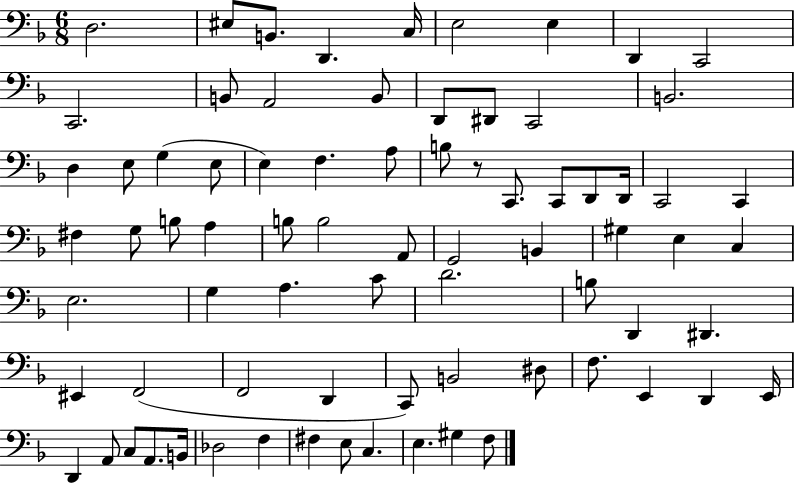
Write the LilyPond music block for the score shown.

{
  \clef bass
  \numericTimeSignature
  \time 6/8
  \key f \major
  d2. | eis8 b,8. d,4. c16 | e2 e4 | d,4 c,2 | \break c,2. | b,8 a,2 b,8 | d,8 dis,8 c,2 | b,2. | \break d4 e8 g4( e8 | e4) f4. a8 | b8 r8 c,8. c,8 d,8 d,16 | c,2 c,4 | \break fis4 g8 b8 a4 | b8 b2 a,8 | g,2 b,4 | gis4 e4 c4 | \break e2. | g4 a4. c'8 | d'2. | b8 d,4 dis,4. | \break eis,4 f,2( | f,2 d,4 | c,8) b,2 dis8 | f8. e,4 d,4 e,16 | \break d,4 a,8 c8 a,8. b,16 | des2 f4 | fis4 e8 c4. | e4. gis4 f8 | \break \bar "|."
}